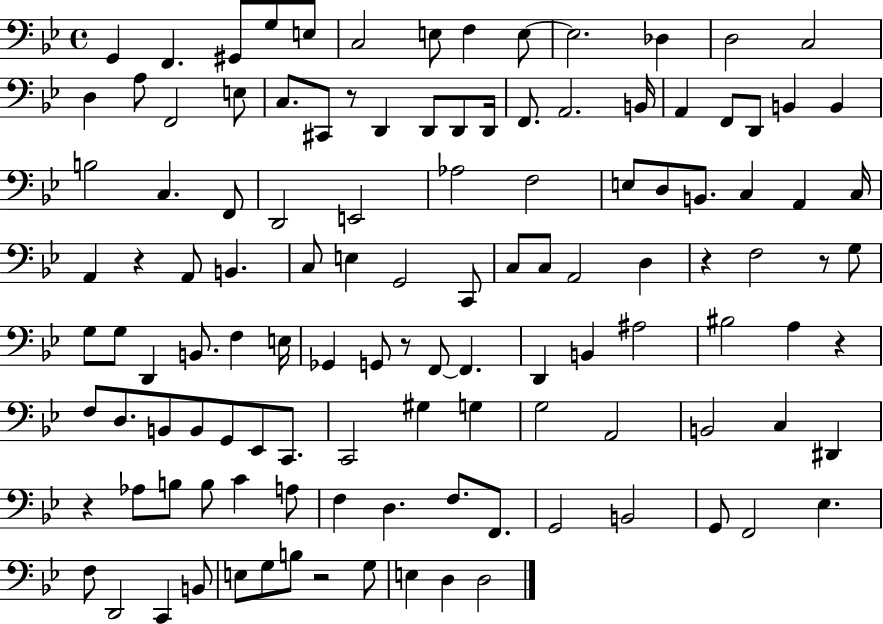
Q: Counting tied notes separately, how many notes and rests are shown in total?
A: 120